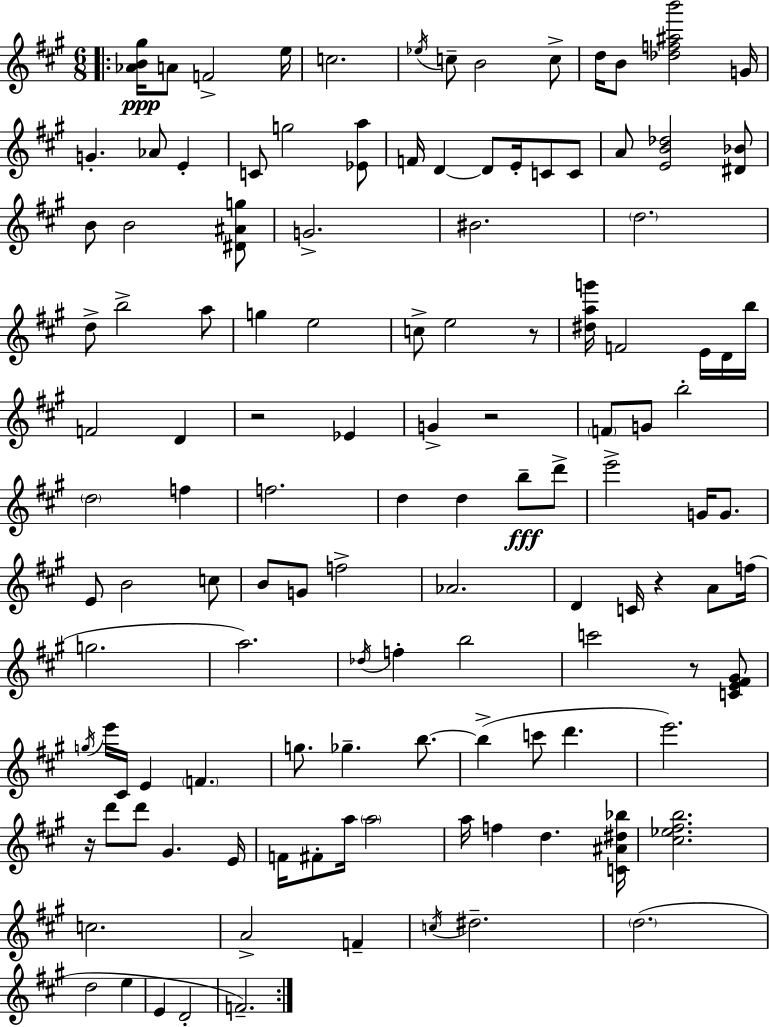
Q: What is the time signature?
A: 6/8